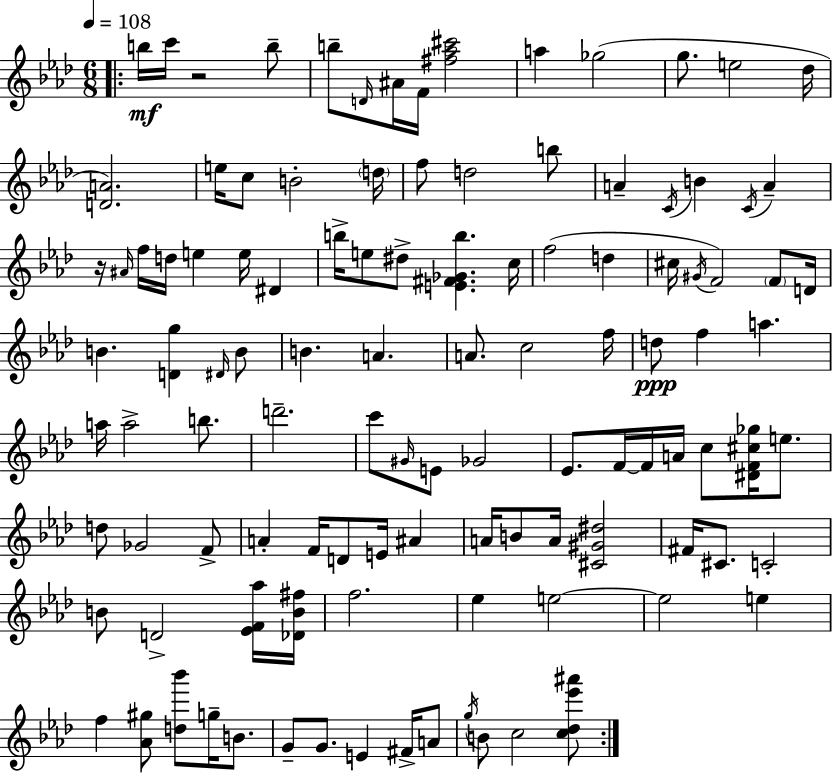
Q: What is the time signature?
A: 6/8